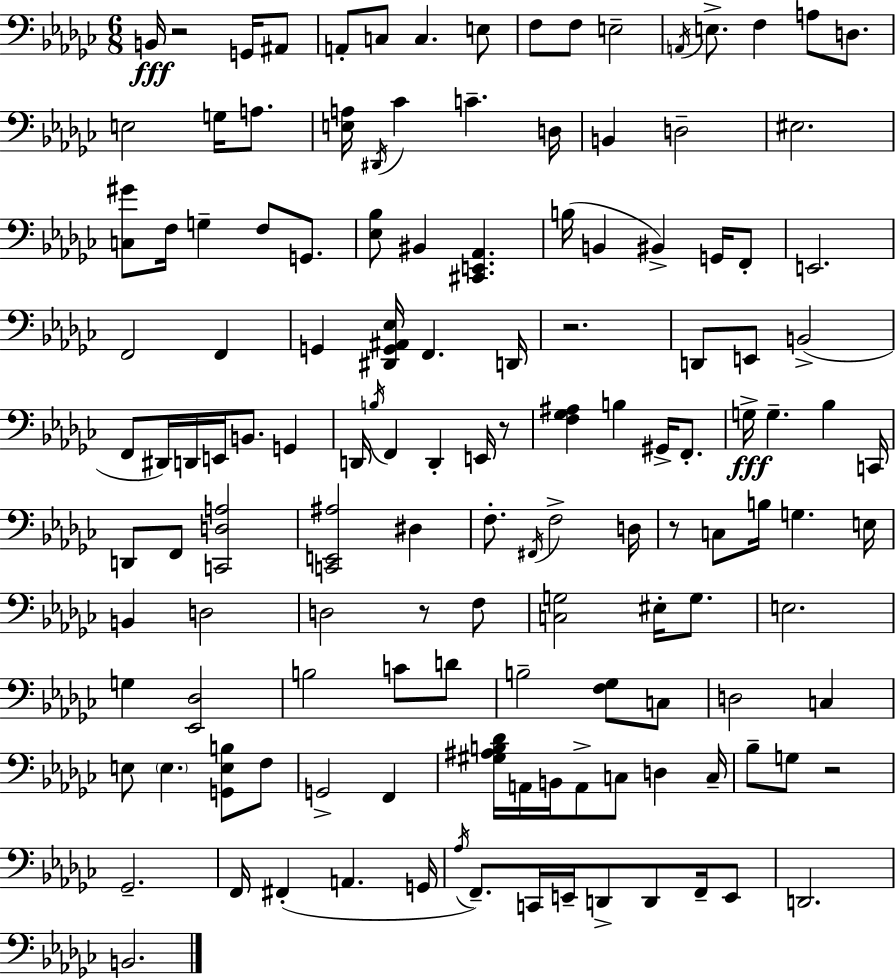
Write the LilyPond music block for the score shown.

{
  \clef bass
  \numericTimeSignature
  \time 6/8
  \key ees \minor
  b,16\fff r2 g,16 ais,8 | a,8-. c8 c4. e8 | f8 f8 e2-- | \acciaccatura { a,16 } e8.-> f4 a8 d8. | \break e2 g16 a8. | <e a>16 \acciaccatura { dis,16 } ces'4 c'4.-- d16 | b,4 d2-- | eis2. | \break <c gis'>8 f16 g4-- f8 g,8. | <ees bes>8 bis,4 <cis, e, aes,>4. | b16( b,4 bis,4->) g,16 f,8-. | e,2. | \break f,2 f,4 | g,4 <dis, g, ais, ees>16 f,4. d,16 | r2. | d,8 e,8 b,2->( | \break f,8 dis,16) d,16 e,16 b,8. g,4 | d,16 \acciaccatura { b16 } f,4 d,4-. e,16 r8 | <f ges ais>4 b4 gis,16-> f,8.-. | g16->\fff g4.-- bes4 c,16 | \break d,8 f,8 <c, d a>2 | <c, e, ais>2 dis4 | f8.-. \acciaccatura { fis,16 } f2-> d16 | r8 c8 b16 g4. e16 | \break b,4 d2 | d2 r8 f8 | <c g>2 eis16-. g8. | e2. | \break g4 <ees, des>2 | b2 c'8 d'8 | b2-- <f ges>8 c8 | d2 c4 | \break e8 \parenthesize e4. <g, e b>8 f8 | g,2-> f,4 | <gis ais b des'>16 a,16 b,16 a,8-> c8 d4 c16-- | bes8-- g8 r2 | \break ges,2.-- | f,16 fis,4-.( a,4. g,16 | \acciaccatura { aes16 }) f,8.-- c,16 e,16-- d,8-> d,8 f,16-- e,8 | d,2. | \break b,2. | \bar "|."
}